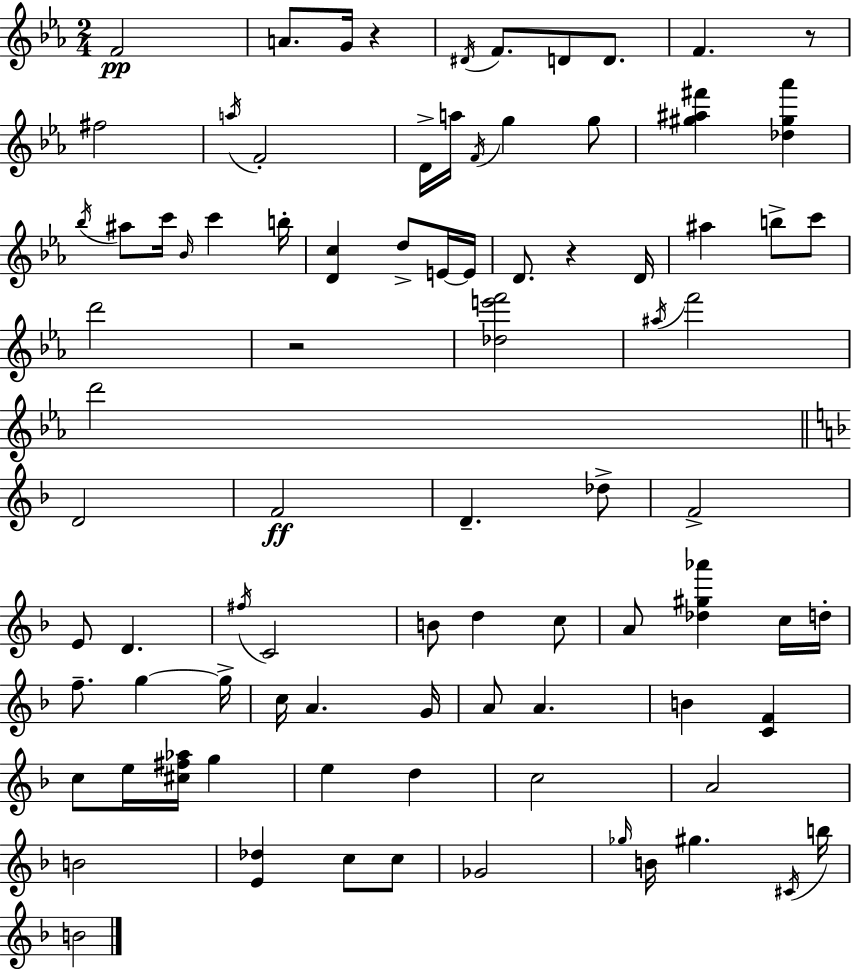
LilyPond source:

{
  \clef treble
  \numericTimeSignature
  \time 2/4
  \key ees \major
  f'2\pp | a'8. g'16 r4 | \acciaccatura { dis'16 } f'8. d'8 d'8. | f'4. r8 | \break fis''2 | \acciaccatura { a''16 } f'2-. | d'16-> a''16 \acciaccatura { f'16 } g''4 g''8 | <gis'' ais'' fis'''>4 <des'' gis'' aes'''>4 | \break \acciaccatura { bes''16 } ais''8 c'''16 \grace { bes'16 } c'''4 b''16-. | <d' c''>4 d''8-> e'16~ e'16 | d'8. r4 d'16 | ais''4 b''8-> c'''8 | \break d'''2 | r2 | <des'' e''' f'''>2 | \acciaccatura { ais''16 } f'''2 | \break d'''2 | \bar "||" \break \key f \major d'2 | f'2\ff | d'4.-- des''8-> | f'2-> | \break e'8 d'4. | \acciaccatura { fis''16 } c'2 | b'8 d''4 c''8 | a'8 <des'' gis'' aes'''>4 c''16 d''16-. | \break f''8.-- g''4~ g''16-> | c''16 a'4. g'16 | a'8 a'4. | b'4 <c' f'>4 | \break c''8 e''16 <cis'' fis'' aes''>16 g''4 | e''4 d''4 | c''2 | a'2 | \break b'2 | <e' des''>4 c''8 c''8 | ges'2 | \grace { ges''16 } b'16 gis''4. \acciaccatura { cis'16 } b''16 | \break b'2 | \bar "|."
}